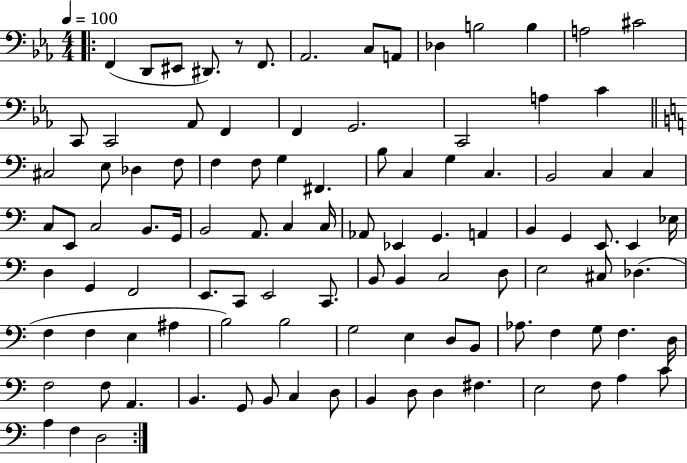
F2/q D2/e E#2/e D#2/e. R/e F2/e. Ab2/h. C3/e A2/e Db3/q B3/h B3/q A3/h C#4/h C2/e C2/h Ab2/e F2/q F2/q G2/h. C2/h A3/q C4/q C#3/h E3/e Db3/q F3/e F3/q F3/e G3/q F#2/q. B3/e C3/q G3/q C3/q. B2/h C3/q C3/q C3/e E2/e C3/h B2/e. G2/s B2/h A2/e. C3/q C3/s Ab2/e Eb2/q G2/q. A2/q B2/q G2/q E2/e. E2/q Eb3/s D3/q G2/q F2/h E2/e. C2/e E2/h C2/e. B2/e B2/q C3/h D3/e E3/h C#3/e Db3/q. F3/q F3/q E3/q A#3/q B3/h B3/h G3/h E3/q D3/e B2/e Ab3/e. F3/q G3/e F3/q. D3/s F3/h F3/e A2/q. B2/q. G2/e B2/e C3/q D3/e B2/q D3/e D3/q F#3/q. E3/h F3/e A3/q C4/e A3/q F3/q D3/h